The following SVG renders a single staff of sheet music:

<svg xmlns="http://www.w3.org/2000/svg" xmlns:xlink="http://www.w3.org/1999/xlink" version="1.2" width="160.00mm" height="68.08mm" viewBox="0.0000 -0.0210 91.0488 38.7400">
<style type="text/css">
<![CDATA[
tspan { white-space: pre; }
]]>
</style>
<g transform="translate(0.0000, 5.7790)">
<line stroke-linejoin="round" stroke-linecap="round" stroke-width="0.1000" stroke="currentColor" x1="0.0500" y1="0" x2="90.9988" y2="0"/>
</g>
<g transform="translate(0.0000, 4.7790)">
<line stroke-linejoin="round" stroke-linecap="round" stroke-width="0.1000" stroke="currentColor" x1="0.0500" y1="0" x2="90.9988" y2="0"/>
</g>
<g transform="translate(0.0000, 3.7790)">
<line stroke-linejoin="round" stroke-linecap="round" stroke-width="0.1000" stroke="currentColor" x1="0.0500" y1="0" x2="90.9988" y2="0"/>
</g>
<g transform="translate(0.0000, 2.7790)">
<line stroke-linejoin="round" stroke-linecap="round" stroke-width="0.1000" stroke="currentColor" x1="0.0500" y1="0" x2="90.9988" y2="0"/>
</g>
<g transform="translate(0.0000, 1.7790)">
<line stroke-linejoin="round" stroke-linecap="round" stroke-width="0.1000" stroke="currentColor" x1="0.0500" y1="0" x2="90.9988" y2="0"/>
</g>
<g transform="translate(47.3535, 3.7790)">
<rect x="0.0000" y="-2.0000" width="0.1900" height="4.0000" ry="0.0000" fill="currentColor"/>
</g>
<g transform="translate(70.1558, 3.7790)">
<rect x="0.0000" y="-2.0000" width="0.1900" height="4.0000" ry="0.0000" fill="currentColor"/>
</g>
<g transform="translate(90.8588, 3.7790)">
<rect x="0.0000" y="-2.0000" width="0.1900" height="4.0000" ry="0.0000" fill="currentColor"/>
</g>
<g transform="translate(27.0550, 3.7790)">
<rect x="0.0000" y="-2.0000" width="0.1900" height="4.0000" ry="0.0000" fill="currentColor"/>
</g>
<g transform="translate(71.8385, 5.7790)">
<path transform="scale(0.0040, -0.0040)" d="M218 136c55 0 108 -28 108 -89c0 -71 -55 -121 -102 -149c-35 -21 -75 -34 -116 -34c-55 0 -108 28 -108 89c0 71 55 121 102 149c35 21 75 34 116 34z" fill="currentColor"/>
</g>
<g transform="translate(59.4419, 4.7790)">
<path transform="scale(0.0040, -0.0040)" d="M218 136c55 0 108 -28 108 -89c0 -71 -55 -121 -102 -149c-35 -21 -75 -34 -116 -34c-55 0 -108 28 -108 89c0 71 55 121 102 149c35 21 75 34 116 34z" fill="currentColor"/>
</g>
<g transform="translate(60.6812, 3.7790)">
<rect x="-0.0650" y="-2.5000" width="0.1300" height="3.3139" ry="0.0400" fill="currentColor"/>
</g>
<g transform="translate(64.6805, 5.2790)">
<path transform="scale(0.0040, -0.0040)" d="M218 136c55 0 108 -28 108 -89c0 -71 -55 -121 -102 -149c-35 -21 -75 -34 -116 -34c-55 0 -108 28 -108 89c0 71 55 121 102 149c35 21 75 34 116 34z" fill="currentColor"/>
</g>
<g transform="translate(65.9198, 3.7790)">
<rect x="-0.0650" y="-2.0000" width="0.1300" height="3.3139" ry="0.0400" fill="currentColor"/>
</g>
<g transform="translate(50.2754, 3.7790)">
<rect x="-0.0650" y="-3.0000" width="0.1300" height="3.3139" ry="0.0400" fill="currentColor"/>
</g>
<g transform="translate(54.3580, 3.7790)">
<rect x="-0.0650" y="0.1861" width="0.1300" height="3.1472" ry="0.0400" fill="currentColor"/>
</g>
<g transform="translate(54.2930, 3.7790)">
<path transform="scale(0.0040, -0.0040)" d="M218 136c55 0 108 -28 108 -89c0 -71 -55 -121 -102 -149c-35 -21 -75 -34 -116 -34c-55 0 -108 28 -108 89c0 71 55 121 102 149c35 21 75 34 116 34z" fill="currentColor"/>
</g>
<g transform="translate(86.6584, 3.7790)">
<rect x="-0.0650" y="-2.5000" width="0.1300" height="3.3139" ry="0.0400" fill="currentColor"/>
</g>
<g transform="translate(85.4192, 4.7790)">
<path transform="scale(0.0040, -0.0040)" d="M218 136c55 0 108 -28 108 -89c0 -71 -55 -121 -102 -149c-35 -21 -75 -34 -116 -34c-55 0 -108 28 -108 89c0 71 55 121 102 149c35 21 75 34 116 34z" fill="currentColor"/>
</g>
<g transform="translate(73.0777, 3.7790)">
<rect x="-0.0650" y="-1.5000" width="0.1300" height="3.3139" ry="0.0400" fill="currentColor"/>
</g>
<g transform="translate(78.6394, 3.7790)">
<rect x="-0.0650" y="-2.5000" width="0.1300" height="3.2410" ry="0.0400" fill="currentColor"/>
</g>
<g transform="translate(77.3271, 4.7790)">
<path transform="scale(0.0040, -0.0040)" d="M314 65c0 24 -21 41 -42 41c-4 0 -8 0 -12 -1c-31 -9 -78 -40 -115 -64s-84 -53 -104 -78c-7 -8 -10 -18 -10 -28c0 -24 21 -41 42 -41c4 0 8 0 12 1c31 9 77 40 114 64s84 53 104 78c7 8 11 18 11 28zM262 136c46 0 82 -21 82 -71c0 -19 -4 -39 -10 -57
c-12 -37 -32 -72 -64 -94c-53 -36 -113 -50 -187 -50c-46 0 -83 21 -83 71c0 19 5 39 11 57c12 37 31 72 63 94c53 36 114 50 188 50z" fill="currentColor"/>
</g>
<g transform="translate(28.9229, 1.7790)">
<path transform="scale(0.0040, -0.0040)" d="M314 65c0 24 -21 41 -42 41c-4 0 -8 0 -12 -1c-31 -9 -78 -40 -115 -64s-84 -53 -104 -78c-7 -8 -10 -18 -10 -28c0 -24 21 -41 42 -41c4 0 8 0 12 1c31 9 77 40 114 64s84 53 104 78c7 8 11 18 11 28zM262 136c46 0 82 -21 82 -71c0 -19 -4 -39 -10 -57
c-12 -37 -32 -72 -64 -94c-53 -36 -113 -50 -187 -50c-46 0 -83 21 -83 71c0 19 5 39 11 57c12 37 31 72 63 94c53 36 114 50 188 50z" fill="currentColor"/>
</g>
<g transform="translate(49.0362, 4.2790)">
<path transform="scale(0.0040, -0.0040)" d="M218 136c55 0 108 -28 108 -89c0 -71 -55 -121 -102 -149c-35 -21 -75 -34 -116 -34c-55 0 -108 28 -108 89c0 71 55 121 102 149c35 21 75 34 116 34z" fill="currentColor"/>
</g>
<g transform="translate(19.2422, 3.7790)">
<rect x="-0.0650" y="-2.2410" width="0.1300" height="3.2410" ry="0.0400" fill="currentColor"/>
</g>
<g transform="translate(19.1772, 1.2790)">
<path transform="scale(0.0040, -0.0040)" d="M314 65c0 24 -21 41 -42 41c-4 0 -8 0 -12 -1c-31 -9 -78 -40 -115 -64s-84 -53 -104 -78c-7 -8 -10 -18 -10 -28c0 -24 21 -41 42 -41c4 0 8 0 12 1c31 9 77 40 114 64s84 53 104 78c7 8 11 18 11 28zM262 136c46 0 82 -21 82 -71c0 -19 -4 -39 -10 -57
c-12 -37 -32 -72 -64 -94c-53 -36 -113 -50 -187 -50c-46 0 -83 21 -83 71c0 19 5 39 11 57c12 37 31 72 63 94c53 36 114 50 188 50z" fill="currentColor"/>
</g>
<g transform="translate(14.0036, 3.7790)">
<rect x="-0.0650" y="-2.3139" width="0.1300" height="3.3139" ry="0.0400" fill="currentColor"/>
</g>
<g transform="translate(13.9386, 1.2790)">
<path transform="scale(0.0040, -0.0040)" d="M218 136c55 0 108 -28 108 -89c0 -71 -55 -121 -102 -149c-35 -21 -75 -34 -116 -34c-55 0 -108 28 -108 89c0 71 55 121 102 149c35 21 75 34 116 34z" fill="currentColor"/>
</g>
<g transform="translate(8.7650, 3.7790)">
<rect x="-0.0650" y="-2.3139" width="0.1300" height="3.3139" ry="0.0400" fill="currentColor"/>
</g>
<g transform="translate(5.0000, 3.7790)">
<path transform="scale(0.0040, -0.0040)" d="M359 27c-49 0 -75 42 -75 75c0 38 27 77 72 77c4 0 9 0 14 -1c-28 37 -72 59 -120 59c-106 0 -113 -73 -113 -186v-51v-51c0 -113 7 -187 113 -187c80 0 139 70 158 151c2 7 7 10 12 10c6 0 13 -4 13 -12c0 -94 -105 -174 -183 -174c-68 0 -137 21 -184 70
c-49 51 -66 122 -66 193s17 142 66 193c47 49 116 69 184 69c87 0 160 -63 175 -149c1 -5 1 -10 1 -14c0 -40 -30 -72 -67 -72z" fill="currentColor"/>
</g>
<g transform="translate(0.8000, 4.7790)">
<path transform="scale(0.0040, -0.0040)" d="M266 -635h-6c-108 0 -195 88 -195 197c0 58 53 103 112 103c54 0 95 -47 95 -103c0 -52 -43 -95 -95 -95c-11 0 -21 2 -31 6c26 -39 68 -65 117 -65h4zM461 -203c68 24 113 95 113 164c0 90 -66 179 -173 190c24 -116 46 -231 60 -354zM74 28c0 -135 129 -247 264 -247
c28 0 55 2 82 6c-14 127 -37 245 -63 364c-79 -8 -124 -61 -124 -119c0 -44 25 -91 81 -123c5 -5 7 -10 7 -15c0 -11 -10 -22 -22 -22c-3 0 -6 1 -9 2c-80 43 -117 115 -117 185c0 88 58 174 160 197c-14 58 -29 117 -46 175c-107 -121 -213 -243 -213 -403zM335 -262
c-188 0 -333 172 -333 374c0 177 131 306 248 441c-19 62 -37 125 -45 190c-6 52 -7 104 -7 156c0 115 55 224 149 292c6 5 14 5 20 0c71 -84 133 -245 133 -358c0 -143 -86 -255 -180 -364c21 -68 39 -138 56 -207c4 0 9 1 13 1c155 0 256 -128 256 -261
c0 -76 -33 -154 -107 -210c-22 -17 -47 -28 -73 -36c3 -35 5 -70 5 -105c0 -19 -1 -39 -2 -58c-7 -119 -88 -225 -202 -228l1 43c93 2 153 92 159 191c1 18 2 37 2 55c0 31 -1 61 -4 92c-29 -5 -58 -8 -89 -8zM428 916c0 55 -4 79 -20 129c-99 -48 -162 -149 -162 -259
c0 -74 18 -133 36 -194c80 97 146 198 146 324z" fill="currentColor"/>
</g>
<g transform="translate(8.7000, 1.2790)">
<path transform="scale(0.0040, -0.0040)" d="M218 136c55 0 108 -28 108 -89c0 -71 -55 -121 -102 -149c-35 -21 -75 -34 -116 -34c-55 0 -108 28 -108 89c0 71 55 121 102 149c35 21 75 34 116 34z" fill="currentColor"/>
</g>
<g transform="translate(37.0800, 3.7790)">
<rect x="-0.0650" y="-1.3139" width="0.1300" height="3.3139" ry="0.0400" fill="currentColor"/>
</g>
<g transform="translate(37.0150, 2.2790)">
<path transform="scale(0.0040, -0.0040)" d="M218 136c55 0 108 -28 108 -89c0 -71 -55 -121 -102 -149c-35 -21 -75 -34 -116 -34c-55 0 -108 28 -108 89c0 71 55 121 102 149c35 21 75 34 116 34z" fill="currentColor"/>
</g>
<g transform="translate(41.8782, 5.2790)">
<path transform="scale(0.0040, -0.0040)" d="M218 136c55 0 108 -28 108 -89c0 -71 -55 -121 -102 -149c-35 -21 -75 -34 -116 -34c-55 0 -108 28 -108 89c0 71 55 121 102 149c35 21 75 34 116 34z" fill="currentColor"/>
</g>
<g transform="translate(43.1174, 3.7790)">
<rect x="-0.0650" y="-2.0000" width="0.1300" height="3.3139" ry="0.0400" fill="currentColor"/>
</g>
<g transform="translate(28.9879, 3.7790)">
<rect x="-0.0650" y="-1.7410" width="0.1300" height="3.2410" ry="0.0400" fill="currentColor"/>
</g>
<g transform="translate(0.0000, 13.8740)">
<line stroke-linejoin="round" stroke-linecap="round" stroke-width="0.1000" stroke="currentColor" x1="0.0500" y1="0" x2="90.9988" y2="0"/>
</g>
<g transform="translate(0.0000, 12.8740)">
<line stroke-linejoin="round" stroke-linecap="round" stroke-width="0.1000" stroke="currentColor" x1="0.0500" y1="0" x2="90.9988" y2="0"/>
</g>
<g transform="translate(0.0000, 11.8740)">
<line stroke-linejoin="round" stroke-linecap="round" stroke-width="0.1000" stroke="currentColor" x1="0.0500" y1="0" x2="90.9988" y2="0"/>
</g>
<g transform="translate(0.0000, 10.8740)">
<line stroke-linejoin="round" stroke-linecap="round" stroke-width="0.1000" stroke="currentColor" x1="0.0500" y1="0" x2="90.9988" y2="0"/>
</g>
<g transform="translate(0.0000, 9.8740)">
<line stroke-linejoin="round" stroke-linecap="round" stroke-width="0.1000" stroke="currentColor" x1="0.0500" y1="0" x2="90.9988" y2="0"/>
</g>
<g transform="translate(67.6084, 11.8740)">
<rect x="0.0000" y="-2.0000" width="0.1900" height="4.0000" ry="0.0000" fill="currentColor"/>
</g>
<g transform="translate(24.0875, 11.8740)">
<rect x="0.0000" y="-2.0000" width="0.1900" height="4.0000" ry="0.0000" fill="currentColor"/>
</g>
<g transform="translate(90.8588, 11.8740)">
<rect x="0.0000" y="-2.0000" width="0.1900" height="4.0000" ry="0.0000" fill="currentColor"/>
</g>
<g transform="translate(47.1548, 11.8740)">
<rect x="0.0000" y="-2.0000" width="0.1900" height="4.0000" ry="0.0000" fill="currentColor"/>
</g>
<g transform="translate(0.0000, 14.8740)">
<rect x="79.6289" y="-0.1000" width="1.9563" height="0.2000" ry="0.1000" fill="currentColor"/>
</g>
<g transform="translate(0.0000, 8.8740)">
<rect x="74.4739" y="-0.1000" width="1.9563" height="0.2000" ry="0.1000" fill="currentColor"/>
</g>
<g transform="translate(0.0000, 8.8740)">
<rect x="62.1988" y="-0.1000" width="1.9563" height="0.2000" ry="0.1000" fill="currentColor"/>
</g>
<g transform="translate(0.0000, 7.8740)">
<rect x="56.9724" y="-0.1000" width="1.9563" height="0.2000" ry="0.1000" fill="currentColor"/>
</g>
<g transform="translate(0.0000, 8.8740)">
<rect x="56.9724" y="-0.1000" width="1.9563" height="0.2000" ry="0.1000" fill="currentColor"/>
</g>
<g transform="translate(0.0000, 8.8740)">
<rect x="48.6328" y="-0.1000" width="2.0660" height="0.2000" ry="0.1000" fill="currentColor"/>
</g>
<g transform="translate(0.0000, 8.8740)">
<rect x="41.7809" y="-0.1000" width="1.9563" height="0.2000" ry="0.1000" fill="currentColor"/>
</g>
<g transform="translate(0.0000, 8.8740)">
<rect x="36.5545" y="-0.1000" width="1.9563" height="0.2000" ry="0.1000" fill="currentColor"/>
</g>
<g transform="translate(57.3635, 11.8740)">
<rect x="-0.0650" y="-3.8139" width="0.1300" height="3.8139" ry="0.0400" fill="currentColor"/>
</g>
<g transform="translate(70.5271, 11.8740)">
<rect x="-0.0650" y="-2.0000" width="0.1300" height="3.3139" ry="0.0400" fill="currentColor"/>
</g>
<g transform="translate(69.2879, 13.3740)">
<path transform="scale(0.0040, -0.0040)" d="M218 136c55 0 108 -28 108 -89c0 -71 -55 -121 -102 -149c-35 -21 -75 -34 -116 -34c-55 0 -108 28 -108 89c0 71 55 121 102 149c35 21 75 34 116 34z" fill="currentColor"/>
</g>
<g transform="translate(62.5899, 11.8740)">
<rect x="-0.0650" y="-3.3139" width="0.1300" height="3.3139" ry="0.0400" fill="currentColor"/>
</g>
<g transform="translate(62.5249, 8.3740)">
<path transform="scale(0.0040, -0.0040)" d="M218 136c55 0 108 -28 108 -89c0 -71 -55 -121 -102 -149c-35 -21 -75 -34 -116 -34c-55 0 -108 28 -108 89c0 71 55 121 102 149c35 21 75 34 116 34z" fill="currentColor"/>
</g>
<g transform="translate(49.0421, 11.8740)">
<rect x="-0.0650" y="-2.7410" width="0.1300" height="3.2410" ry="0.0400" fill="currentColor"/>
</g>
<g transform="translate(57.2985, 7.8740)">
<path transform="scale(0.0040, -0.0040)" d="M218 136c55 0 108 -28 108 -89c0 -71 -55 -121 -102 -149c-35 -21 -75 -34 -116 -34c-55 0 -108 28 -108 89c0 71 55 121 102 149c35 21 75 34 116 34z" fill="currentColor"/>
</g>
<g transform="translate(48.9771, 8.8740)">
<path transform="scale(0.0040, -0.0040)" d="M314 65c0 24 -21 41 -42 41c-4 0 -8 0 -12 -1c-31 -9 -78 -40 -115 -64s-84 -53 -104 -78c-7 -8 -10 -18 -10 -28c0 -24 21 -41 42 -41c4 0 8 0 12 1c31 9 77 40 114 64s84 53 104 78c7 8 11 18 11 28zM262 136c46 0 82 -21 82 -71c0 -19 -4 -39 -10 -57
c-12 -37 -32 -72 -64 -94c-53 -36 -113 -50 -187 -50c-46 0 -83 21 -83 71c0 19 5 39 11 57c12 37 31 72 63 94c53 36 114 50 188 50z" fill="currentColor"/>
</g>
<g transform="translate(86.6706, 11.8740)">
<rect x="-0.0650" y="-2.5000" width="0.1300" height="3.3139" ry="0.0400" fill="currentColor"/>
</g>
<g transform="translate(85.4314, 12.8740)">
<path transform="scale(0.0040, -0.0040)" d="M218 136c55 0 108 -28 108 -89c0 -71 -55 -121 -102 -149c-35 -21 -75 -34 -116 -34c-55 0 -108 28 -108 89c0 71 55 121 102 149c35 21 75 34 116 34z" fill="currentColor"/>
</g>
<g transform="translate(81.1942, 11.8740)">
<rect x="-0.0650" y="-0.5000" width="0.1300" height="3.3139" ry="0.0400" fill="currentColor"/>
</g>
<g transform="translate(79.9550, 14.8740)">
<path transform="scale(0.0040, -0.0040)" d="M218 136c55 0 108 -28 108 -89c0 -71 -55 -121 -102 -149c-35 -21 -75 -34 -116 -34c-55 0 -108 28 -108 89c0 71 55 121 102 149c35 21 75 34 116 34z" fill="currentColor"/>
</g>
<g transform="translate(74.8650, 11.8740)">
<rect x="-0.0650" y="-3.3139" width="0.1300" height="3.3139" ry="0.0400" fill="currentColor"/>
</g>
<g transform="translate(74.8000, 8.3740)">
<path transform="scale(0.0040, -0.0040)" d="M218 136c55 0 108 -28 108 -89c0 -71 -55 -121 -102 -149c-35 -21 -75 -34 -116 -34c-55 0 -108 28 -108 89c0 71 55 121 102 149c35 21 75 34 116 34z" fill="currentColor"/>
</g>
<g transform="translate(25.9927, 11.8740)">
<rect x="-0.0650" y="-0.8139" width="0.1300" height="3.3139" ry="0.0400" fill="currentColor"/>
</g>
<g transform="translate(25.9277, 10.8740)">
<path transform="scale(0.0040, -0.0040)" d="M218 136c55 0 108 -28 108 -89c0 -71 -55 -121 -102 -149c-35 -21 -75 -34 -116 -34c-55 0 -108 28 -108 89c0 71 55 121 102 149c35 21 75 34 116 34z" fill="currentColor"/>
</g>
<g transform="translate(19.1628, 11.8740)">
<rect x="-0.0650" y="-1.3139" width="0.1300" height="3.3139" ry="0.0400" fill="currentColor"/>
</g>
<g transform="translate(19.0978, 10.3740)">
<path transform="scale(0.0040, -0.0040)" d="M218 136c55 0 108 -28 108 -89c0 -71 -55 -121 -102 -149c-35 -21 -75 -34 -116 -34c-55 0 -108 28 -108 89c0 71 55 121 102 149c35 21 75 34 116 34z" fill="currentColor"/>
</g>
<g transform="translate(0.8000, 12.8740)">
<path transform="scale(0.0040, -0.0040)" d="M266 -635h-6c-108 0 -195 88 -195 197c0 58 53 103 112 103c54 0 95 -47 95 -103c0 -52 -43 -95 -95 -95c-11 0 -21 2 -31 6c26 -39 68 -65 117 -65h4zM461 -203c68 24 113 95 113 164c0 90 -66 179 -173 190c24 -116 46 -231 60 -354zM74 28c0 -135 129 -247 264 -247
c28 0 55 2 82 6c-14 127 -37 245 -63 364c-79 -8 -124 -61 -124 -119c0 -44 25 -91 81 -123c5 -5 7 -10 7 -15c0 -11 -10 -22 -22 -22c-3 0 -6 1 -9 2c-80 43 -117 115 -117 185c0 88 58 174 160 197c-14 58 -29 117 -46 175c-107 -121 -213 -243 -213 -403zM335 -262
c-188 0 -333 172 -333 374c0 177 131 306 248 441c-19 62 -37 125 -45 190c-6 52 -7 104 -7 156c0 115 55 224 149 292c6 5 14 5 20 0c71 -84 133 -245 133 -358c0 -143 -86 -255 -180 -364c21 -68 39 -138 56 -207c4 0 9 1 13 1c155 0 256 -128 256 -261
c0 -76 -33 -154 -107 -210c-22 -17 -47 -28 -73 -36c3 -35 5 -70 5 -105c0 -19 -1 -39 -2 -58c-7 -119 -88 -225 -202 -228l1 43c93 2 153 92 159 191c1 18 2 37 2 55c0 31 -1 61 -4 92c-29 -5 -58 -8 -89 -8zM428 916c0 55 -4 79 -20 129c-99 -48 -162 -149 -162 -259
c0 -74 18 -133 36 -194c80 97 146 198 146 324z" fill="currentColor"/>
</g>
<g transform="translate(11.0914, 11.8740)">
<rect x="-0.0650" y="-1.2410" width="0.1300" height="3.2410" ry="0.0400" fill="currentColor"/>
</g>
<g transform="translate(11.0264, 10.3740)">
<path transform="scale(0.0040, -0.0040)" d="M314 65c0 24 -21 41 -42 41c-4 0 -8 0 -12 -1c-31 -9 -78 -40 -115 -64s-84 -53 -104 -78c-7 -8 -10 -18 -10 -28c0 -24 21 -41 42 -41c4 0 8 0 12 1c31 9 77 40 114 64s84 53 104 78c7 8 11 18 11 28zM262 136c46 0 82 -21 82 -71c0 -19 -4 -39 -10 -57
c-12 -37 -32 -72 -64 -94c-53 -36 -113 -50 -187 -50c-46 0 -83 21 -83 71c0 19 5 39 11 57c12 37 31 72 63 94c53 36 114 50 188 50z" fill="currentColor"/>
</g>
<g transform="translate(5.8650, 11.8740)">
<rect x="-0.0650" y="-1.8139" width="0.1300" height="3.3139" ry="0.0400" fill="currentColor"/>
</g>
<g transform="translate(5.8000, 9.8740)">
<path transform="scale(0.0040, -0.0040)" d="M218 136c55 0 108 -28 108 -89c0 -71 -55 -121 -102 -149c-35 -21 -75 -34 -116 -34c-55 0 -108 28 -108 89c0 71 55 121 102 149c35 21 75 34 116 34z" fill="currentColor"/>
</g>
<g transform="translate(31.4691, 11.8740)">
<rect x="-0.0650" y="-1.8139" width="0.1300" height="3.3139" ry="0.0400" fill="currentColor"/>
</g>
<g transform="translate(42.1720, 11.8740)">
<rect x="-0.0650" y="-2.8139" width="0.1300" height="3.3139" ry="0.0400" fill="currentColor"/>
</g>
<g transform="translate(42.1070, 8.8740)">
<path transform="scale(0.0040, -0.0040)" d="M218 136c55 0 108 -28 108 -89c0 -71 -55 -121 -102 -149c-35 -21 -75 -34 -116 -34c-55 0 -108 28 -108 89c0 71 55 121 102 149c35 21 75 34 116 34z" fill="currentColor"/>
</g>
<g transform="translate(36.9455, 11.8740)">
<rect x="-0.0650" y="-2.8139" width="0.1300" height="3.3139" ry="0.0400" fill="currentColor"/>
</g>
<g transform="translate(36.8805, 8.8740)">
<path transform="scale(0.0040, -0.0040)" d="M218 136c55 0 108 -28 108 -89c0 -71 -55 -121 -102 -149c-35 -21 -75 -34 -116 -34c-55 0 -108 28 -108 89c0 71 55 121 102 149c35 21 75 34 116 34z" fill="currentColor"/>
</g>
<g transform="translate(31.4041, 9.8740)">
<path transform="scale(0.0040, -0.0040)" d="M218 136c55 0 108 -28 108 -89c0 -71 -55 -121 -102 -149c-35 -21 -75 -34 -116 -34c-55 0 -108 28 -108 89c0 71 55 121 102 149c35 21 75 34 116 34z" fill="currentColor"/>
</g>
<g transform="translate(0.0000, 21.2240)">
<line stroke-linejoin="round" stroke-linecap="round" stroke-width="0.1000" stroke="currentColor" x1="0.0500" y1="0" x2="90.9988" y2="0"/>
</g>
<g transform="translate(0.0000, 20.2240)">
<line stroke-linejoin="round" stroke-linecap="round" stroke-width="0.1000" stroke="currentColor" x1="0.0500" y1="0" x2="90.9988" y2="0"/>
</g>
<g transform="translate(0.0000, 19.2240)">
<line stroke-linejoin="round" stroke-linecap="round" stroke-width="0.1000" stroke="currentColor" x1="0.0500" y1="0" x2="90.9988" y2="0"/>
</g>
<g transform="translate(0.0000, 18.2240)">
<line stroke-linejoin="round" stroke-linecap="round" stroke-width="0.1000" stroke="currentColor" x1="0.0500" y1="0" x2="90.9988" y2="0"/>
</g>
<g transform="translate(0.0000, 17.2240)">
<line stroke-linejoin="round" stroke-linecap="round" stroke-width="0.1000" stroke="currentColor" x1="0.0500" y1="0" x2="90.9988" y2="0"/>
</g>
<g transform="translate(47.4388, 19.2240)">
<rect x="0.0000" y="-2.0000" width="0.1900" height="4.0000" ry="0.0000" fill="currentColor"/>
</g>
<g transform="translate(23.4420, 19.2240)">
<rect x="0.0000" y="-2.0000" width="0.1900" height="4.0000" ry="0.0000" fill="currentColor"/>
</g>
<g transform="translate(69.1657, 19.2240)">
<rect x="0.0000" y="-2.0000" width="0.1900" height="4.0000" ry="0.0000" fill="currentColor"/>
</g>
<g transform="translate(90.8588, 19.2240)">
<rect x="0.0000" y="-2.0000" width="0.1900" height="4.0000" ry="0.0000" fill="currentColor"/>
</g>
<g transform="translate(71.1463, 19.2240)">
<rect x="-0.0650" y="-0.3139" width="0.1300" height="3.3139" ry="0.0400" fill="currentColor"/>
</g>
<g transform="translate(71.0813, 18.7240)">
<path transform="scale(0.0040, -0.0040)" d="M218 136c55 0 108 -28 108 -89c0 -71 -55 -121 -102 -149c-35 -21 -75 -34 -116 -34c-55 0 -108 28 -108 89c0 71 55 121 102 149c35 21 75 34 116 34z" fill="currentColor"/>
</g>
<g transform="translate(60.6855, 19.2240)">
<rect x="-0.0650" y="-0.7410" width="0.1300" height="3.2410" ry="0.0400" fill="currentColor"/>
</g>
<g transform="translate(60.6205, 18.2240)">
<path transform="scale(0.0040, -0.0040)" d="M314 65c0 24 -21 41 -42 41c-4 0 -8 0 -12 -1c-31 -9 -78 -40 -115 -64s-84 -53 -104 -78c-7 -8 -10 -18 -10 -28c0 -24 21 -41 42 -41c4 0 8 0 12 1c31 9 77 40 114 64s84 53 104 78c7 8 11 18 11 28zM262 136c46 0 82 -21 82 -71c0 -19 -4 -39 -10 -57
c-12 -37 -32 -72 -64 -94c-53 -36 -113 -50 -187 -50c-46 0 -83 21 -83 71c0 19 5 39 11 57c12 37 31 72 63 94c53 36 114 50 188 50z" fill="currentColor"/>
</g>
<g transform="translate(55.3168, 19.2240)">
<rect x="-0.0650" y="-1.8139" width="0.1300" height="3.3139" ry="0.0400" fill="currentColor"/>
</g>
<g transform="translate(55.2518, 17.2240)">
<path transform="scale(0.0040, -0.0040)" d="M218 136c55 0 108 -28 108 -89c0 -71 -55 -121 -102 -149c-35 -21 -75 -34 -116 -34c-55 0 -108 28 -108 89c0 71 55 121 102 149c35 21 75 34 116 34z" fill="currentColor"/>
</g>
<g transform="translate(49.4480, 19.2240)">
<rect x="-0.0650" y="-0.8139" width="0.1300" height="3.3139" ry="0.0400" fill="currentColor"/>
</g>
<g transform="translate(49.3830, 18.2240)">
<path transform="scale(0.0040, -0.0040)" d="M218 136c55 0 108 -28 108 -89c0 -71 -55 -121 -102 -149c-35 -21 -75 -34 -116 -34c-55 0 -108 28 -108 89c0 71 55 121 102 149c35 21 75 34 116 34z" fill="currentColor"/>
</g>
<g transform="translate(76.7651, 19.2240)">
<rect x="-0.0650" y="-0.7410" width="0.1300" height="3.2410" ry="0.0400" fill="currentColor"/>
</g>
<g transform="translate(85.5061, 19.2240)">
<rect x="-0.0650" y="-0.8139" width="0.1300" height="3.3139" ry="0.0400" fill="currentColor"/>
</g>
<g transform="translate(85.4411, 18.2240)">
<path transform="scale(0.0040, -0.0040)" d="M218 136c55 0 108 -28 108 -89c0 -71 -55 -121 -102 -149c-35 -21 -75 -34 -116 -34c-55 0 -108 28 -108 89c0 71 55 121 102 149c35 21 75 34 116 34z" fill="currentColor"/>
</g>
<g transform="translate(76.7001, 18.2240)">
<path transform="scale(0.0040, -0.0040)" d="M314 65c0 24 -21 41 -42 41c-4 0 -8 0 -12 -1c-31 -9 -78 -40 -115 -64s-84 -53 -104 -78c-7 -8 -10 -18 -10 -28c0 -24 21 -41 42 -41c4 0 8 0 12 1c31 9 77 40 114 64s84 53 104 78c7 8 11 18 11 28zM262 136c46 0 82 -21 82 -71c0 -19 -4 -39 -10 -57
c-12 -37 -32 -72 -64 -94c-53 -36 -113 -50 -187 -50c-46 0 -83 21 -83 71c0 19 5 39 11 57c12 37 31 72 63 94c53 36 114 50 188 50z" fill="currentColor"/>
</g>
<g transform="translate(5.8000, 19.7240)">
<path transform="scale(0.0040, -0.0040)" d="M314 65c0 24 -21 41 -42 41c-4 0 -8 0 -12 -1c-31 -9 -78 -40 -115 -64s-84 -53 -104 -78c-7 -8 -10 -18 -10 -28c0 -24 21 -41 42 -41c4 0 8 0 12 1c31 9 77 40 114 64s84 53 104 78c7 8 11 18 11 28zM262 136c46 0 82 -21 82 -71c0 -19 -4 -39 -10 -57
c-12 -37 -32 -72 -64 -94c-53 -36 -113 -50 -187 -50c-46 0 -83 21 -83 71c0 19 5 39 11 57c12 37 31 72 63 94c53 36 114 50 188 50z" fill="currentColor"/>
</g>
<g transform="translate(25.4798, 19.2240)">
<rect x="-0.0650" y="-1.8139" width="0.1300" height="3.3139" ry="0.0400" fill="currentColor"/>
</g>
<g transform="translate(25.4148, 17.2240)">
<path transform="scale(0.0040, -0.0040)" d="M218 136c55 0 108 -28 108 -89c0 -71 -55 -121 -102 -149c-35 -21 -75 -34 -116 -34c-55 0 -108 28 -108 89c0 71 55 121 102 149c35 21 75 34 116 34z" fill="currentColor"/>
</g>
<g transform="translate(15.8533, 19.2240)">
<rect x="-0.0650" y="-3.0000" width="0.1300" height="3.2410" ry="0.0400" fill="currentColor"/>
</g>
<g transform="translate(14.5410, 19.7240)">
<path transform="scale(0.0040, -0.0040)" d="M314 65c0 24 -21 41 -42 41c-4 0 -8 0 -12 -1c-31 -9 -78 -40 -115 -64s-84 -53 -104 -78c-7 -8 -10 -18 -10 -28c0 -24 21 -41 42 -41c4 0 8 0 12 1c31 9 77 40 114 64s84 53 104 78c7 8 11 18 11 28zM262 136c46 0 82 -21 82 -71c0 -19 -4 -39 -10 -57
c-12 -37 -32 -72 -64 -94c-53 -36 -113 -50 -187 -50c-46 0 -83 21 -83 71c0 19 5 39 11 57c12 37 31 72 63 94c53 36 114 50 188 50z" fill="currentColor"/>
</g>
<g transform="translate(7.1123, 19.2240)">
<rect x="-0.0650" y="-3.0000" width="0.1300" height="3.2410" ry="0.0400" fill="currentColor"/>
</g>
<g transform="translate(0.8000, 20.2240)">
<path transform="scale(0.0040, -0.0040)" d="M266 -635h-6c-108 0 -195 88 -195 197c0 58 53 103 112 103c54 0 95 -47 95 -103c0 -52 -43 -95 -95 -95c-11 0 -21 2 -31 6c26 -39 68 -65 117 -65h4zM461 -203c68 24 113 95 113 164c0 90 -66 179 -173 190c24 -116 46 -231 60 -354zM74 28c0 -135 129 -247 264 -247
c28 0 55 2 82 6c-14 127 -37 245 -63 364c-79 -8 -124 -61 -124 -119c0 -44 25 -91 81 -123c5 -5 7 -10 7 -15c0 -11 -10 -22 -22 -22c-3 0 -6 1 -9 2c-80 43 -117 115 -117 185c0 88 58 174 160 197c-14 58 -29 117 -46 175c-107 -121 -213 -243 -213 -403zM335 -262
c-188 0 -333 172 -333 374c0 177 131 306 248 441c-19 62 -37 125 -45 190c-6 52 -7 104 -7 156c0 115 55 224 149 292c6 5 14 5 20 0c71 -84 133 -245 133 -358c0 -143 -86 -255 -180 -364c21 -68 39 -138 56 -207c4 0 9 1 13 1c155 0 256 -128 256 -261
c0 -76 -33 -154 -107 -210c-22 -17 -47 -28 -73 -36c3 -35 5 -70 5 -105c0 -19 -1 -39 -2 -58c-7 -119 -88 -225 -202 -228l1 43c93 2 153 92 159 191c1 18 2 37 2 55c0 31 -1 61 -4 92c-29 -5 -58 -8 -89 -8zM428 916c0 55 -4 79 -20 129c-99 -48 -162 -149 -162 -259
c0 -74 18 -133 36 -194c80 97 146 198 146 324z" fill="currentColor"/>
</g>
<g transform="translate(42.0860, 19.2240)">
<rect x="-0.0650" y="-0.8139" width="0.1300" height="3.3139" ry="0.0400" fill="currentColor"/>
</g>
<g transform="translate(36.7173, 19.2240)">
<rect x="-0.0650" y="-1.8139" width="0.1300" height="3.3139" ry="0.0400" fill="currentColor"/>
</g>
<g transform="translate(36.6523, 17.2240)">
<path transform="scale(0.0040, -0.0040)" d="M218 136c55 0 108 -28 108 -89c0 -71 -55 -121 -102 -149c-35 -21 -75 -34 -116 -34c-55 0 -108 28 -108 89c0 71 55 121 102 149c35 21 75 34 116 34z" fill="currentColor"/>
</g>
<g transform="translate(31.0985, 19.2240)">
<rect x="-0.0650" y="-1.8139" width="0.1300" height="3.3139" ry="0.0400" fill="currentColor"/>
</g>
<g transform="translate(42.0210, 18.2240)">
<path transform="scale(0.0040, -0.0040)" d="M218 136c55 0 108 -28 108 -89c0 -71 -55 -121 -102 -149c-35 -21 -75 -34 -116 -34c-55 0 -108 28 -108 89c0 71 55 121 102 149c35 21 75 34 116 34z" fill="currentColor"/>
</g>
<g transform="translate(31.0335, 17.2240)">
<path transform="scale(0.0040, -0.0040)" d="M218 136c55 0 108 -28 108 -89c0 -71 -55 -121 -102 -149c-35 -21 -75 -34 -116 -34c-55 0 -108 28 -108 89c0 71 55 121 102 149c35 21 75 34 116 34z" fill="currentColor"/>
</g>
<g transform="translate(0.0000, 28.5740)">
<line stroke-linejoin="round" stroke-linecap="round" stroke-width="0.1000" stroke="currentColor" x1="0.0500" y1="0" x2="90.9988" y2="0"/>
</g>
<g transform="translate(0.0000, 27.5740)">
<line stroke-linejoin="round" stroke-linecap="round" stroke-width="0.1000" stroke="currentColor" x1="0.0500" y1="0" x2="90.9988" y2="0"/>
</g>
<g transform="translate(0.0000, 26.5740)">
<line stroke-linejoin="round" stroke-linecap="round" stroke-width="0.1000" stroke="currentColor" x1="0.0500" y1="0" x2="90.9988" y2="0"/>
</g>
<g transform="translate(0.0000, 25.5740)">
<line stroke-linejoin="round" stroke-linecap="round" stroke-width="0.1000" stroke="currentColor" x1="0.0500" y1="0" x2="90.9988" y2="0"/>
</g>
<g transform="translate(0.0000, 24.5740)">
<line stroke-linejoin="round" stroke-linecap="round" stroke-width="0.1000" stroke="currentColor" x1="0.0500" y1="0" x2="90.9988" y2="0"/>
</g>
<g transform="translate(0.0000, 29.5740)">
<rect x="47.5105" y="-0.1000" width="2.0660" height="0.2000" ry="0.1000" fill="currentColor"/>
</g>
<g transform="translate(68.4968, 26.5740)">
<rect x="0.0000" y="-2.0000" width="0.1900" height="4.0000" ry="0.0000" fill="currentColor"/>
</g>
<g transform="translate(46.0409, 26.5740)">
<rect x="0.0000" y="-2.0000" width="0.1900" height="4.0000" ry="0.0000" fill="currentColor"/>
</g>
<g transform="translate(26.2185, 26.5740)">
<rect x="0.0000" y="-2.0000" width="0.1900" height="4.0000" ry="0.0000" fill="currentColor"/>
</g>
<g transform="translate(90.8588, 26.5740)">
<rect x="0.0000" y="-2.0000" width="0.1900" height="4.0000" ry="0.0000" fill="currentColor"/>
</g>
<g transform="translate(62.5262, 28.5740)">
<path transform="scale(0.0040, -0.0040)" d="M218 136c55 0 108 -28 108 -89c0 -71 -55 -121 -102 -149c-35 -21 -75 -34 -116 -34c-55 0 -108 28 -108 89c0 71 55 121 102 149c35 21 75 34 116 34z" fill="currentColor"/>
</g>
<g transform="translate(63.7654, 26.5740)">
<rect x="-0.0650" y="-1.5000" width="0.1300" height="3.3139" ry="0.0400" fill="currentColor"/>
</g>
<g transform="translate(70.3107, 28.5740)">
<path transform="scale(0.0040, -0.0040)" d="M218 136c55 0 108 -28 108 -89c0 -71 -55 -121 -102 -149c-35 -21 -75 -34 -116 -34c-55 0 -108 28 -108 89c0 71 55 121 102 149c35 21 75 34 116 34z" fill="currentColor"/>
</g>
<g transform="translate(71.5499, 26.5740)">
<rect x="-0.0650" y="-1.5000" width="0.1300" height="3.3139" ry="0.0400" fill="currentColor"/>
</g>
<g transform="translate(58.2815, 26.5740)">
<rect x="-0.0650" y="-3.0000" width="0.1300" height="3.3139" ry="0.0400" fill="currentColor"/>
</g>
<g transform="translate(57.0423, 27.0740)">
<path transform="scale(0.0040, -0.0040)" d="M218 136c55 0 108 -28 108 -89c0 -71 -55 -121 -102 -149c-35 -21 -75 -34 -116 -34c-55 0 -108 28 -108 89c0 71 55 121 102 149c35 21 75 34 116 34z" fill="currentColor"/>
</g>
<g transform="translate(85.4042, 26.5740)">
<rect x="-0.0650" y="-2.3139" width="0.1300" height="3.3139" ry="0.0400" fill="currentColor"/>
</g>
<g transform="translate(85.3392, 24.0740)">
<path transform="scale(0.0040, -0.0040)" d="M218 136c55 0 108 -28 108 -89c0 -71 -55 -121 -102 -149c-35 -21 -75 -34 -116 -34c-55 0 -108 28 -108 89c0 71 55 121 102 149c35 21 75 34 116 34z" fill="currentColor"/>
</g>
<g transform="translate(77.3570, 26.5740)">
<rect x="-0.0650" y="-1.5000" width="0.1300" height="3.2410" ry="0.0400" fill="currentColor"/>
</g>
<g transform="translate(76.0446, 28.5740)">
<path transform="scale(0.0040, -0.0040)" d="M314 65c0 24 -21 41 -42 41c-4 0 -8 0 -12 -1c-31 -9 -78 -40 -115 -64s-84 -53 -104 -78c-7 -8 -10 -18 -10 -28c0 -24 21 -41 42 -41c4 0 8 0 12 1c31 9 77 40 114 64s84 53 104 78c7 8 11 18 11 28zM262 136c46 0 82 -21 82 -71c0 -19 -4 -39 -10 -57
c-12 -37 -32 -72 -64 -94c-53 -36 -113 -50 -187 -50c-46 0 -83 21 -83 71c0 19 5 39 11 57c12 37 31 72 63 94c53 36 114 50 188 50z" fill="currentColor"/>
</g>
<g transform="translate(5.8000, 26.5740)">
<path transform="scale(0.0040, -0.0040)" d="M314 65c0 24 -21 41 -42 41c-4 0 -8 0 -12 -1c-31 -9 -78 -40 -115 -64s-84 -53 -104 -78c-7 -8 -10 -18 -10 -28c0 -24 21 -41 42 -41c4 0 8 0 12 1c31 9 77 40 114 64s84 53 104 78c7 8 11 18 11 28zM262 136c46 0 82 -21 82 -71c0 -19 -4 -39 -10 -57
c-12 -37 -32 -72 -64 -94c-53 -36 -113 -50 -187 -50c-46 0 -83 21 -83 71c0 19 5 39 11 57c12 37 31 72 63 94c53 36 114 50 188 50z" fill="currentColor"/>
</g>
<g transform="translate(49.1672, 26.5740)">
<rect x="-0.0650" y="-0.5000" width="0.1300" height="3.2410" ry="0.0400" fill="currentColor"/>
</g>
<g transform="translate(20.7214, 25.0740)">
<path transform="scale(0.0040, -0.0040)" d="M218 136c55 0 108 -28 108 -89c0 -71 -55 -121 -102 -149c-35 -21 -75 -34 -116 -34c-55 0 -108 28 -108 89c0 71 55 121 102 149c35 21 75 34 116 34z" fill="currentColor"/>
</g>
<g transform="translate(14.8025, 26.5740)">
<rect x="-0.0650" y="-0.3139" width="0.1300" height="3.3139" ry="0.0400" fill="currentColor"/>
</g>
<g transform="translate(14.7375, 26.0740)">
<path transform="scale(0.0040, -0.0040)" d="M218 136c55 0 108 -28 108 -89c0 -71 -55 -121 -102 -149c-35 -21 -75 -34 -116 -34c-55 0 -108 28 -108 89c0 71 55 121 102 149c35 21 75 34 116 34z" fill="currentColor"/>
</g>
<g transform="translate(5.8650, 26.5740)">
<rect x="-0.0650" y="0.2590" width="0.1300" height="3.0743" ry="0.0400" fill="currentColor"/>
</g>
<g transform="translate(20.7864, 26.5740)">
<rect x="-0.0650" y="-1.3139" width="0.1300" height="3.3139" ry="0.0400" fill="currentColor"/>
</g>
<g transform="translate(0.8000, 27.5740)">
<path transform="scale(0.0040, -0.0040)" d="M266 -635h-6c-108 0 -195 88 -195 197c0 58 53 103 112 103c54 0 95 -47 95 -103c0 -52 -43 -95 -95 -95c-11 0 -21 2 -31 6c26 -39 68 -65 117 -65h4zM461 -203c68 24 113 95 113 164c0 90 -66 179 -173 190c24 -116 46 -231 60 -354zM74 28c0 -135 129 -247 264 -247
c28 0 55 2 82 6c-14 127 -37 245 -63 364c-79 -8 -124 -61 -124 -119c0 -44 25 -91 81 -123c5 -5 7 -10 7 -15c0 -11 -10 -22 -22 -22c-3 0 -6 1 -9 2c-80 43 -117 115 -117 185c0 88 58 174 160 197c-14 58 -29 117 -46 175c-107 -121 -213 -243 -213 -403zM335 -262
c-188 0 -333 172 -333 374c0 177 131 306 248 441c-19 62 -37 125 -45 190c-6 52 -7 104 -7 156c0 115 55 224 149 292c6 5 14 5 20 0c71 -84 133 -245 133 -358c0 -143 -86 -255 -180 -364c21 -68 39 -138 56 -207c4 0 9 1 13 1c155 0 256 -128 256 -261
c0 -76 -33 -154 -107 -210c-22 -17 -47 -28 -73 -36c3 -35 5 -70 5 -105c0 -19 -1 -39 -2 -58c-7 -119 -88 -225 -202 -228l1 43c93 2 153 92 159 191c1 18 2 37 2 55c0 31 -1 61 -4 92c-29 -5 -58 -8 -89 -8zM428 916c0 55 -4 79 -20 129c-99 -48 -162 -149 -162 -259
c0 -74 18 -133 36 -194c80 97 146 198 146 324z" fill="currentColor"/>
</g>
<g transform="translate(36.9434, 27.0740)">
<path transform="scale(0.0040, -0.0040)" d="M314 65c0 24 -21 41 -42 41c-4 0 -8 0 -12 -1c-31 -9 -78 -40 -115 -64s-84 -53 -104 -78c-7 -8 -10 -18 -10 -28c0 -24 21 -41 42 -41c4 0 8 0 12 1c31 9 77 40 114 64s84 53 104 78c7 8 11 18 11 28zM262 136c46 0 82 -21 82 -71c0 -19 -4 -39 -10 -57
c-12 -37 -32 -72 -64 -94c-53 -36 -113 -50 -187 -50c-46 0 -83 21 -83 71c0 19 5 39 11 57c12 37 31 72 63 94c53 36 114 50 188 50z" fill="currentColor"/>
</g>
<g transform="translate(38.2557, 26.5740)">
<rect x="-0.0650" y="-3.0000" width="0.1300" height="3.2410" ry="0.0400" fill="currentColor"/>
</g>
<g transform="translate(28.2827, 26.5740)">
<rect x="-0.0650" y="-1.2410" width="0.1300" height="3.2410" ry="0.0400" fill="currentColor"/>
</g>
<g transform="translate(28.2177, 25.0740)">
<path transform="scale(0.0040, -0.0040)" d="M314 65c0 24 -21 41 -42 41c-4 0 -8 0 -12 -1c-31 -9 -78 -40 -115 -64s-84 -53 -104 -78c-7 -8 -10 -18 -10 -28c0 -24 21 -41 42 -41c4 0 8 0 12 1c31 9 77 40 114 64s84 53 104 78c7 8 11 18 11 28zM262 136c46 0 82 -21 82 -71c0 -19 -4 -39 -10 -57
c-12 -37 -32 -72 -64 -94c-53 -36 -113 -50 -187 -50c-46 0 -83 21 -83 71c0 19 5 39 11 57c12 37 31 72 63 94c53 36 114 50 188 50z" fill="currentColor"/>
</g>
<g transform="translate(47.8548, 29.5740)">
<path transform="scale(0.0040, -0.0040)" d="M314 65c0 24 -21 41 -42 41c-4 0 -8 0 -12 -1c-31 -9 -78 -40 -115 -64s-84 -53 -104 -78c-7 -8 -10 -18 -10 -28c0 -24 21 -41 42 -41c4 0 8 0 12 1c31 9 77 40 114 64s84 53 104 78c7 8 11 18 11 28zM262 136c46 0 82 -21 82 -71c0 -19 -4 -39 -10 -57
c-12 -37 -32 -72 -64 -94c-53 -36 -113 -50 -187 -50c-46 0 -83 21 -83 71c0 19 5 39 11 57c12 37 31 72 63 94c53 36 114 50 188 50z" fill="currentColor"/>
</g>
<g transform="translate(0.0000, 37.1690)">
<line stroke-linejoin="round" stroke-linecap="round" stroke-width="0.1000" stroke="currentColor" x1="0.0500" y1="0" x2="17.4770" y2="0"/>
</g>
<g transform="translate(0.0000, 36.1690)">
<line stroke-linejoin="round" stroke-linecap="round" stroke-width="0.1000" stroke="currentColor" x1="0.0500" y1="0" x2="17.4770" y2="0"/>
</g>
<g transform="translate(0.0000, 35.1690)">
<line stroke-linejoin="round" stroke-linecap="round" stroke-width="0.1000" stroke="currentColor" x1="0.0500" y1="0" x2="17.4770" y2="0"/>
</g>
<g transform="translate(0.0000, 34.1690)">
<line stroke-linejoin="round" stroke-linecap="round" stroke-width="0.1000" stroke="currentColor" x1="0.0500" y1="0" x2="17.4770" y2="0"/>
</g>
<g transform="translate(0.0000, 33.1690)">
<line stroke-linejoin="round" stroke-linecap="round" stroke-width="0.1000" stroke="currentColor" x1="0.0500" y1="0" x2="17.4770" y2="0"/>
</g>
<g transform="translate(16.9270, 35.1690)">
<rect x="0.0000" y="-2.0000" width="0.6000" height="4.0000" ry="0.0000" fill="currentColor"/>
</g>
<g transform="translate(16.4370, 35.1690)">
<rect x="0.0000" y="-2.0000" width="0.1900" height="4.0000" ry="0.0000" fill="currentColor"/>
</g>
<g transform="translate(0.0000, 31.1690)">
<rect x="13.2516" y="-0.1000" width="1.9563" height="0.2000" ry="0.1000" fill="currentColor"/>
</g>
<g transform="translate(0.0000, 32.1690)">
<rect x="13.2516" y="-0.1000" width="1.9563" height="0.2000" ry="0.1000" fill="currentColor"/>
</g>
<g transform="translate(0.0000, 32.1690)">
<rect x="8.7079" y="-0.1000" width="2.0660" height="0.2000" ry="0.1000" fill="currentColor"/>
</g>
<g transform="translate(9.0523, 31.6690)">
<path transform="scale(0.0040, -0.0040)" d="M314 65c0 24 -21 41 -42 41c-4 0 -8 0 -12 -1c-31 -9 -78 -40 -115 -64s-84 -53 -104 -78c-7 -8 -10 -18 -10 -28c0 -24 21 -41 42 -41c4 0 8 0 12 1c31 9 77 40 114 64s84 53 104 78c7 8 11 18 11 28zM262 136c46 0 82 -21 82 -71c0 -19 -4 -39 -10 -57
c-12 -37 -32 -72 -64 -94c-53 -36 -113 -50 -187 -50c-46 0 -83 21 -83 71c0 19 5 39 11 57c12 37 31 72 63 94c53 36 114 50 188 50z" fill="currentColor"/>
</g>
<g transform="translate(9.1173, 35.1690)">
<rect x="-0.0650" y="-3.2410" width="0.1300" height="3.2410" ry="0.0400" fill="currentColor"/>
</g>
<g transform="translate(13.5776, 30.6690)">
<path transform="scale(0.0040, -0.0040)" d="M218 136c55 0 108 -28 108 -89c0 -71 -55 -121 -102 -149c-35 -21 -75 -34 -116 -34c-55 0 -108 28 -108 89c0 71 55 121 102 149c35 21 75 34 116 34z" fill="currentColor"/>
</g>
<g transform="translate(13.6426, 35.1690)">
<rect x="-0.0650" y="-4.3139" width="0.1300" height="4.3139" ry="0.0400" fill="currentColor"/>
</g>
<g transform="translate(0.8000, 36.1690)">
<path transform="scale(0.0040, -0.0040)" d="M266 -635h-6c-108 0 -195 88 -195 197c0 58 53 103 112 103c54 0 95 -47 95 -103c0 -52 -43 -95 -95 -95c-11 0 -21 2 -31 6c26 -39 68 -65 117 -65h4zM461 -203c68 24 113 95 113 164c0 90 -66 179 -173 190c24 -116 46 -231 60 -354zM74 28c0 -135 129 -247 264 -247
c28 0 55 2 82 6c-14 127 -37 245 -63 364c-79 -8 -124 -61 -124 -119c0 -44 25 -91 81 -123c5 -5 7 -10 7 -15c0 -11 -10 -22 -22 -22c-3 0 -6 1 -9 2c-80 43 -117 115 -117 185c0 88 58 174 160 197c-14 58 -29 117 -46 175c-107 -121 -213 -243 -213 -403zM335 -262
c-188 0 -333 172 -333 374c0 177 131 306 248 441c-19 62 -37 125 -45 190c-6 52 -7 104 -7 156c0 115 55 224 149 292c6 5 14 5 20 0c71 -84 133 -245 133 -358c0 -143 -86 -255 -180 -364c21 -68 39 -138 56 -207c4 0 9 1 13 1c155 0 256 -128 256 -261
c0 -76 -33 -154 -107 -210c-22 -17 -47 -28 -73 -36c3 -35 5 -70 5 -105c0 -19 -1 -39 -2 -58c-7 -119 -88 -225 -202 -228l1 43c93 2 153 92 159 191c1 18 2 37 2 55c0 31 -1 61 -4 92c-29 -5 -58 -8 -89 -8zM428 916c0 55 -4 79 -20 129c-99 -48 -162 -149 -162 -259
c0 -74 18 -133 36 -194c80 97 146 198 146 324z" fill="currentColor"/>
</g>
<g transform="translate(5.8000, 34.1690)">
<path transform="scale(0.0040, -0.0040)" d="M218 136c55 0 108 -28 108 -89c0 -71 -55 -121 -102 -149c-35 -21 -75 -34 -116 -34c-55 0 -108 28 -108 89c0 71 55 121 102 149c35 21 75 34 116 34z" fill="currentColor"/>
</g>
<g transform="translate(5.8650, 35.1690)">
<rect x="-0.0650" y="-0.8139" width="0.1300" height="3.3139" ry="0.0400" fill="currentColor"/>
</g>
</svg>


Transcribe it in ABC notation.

X:1
T:
M:C
L:1/8
K:C
g2 g2 g4 | f4 e2 F2 | A2 B2 G2 F2 | E2 G4 G2 |
f2 e4 e2 | d2 f2 a2 a2 | a4 c'2 b2 | F2 b2 C2 G2 |
A4 A4 | f2 f2 f2 d2 | d2 f2 d4 | c2 d4 d2 |
B4 c2 e2 | e4 A4 | C4 A2 E2 | E2 E4 g2 |
d2 b4 d'2 |]